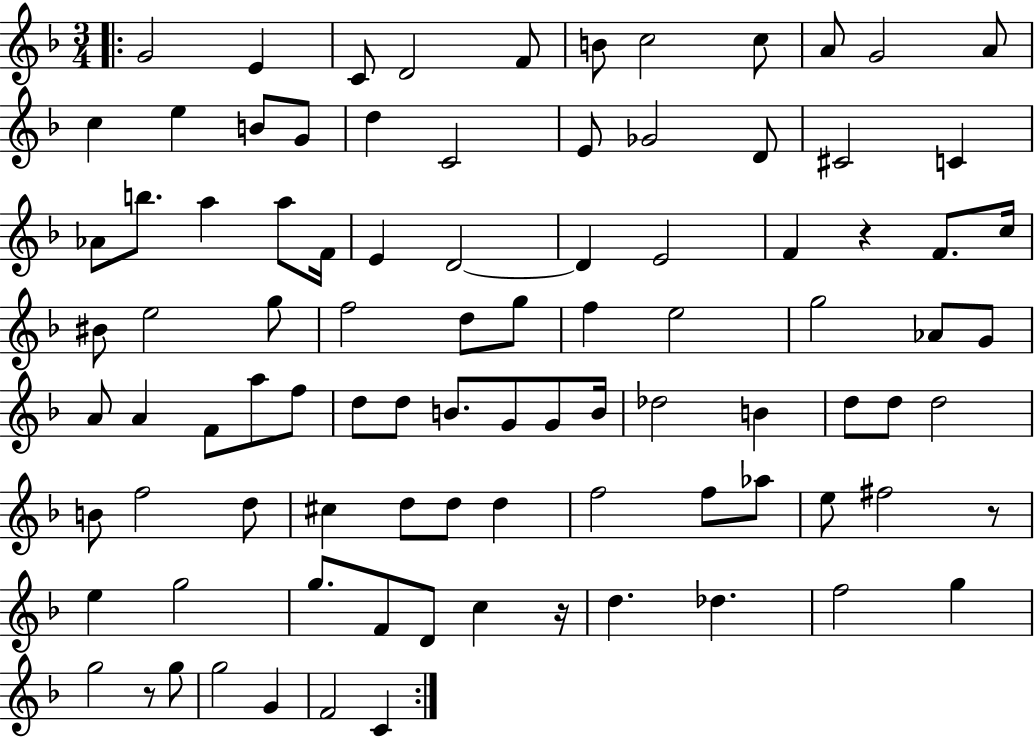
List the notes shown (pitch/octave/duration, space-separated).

G4/h E4/q C4/e D4/h F4/e B4/e C5/h C5/e A4/e G4/h A4/e C5/q E5/q B4/e G4/e D5/q C4/h E4/e Gb4/h D4/e C#4/h C4/q Ab4/e B5/e. A5/q A5/e F4/s E4/q D4/h D4/q E4/h F4/q R/q F4/e. C5/s B#4/e E5/h G5/e F5/h D5/e G5/e F5/q E5/h G5/h Ab4/e G4/e A4/e A4/q F4/e A5/e F5/e D5/e D5/e B4/e. G4/e G4/e B4/s Db5/h B4/q D5/e D5/e D5/h B4/e F5/h D5/e C#5/q D5/e D5/e D5/q F5/h F5/e Ab5/e E5/e F#5/h R/e E5/q G5/h G5/e. F4/e D4/e C5/q R/s D5/q. Db5/q. F5/h G5/q G5/h R/e G5/e G5/h G4/q F4/h C4/q